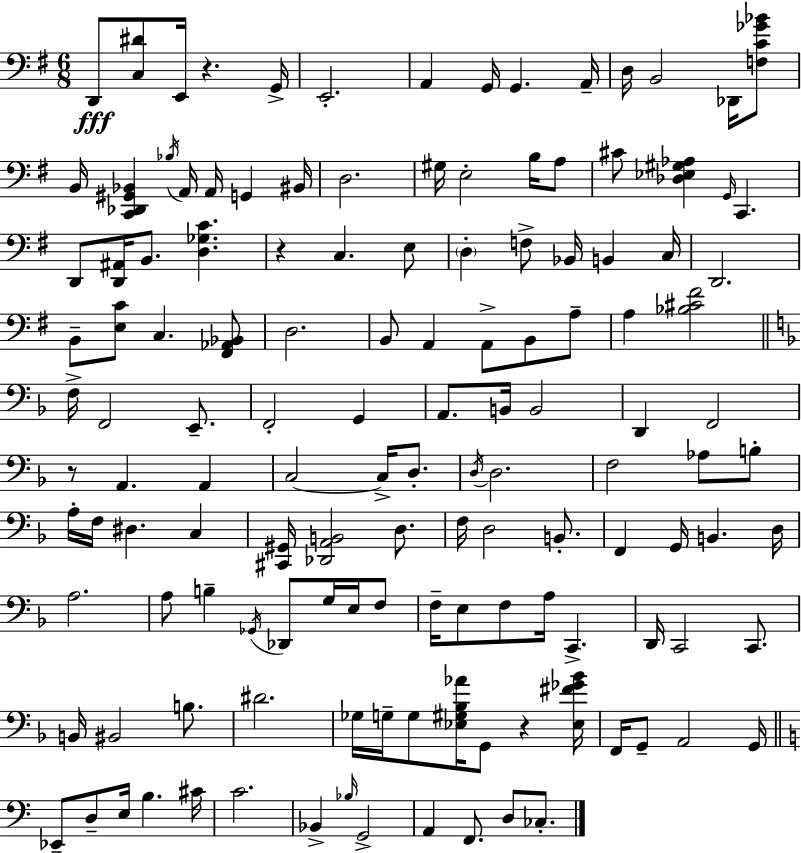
D2/e [C3,D#4]/e E2/s R/q. G2/s E2/h. A2/q G2/s G2/q. A2/s D3/s B2/h Db2/s [F3,C4,Gb4,Bb4]/e B2/s [C2,Db2,G#2,Bb2]/q {Bb3/s} A2/s A2/s G2/q B#2/s D3/h. G#3/s E3/h B3/s A3/e C#4/e [Db3,Eb3,G#3,Ab3]/q {G2/s} C2/q. D2/e [D2,A#2]/s B2/e. [D3,Gb3,C4]/q. R/q C3/q. E3/e D3/q F3/e Bb2/s B2/q C3/s D2/h. B2/e [E3,C4]/e C3/q. [F#2,Ab2,Bb2]/e D3/h. B2/e A2/q A2/e B2/e A3/e A3/q [Bb3,C#4,F#4]/h F3/s F2/h E2/e. F2/h G2/q A2/e. B2/s B2/h D2/q F2/h R/e A2/q. A2/q C3/h C3/s D3/e. {D3/s} D3/h. F3/h Ab3/e B3/e A3/s F3/s D#3/q. C3/q [C#2,G#2]/s [Db2,A2,B2]/h D3/e. F3/s D3/h B2/e. F2/q G2/s B2/q. D3/s A3/h. A3/e B3/q {Gb2/s} Db2/e G3/s E3/s F3/e F3/s E3/e F3/e A3/s C2/q. D2/s C2/h C2/e. B2/s B#2/h B3/e. D#4/h. Gb3/s G3/s G3/e [Eb3,G#3,Bb3,Ab4]/s G2/e R/q [Eb3,F#4,Gb4,Bb4]/s F2/s G2/e A2/h G2/s Eb2/e D3/e E3/s B3/q. C#4/s C4/h. Bb2/q {Bb3/s} G2/h A2/q F2/e. D3/e Cb3/e.